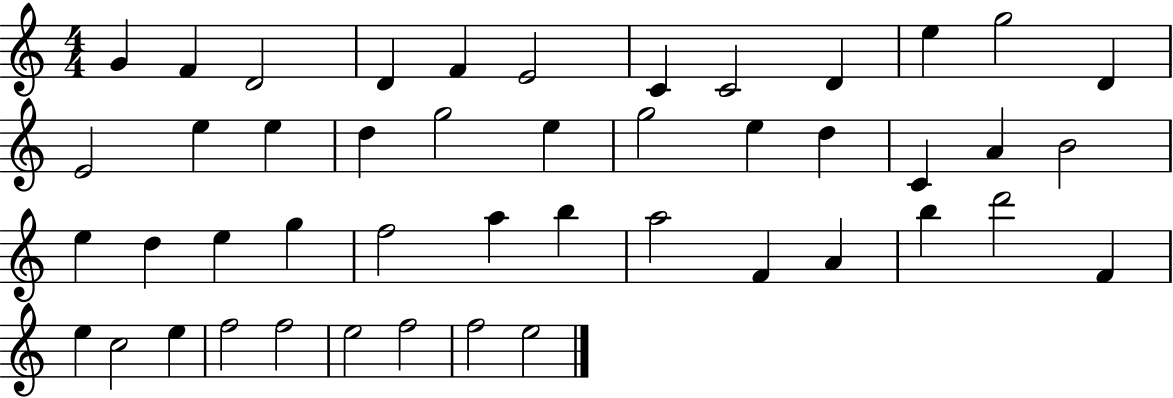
X:1
T:
M:4/4
L:1/8
K:C
G2 F2 D4 | D2 F2 E4 | C2 C4 D2 | e2 g4 D2 |
E4 e2 e2 | d2 g4 e2 | g4 e2 d2 | C2 A2 B4 |
e2 d2 e2 g2 | f4 a2 b2 | a4 F2 A2 | b2 d'4 F2 |
e2 c4 e2 | f4 f4 | e4 f4 | f4 e4 |]